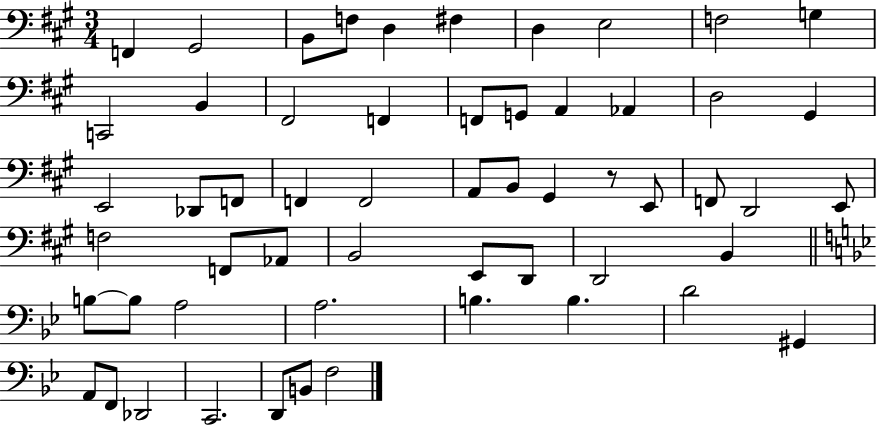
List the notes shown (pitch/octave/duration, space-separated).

F2/q G#2/h B2/e F3/e D3/q F#3/q D3/q E3/h F3/h G3/q C2/h B2/q F#2/h F2/q F2/e G2/e A2/q Ab2/q D3/h G#2/q E2/h Db2/e F2/e F2/q F2/h A2/e B2/e G#2/q R/e E2/e F2/e D2/h E2/e F3/h F2/e Ab2/e B2/h E2/e D2/e D2/h B2/q B3/e B3/e A3/h A3/h. B3/q. B3/q. D4/h G#2/q A2/e F2/e Db2/h C2/h. D2/e B2/e F3/h